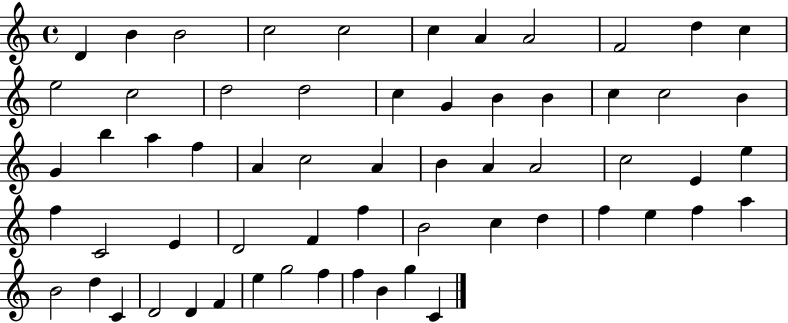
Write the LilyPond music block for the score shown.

{
  \clef treble
  \time 4/4
  \defaultTimeSignature
  \key c \major
  d'4 b'4 b'2 | c''2 c''2 | c''4 a'4 a'2 | f'2 d''4 c''4 | \break e''2 c''2 | d''2 d''2 | c''4 g'4 b'4 b'4 | c''4 c''2 b'4 | \break g'4 b''4 a''4 f''4 | a'4 c''2 a'4 | b'4 a'4 a'2 | c''2 e'4 e''4 | \break f''4 c'2 e'4 | d'2 f'4 f''4 | b'2 c''4 d''4 | f''4 e''4 f''4 a''4 | \break b'2 d''4 c'4 | d'2 d'4 f'4 | e''4 g''2 f''4 | f''4 b'4 g''4 c'4 | \break \bar "|."
}